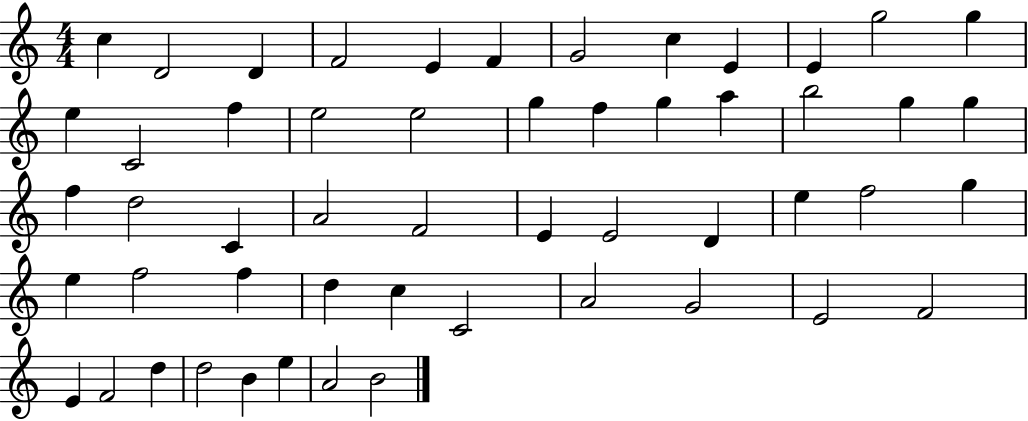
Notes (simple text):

C5/q D4/h D4/q F4/h E4/q F4/q G4/h C5/q E4/q E4/q G5/h G5/q E5/q C4/h F5/q E5/h E5/h G5/q F5/q G5/q A5/q B5/h G5/q G5/q F5/q D5/h C4/q A4/h F4/h E4/q E4/h D4/q E5/q F5/h G5/q E5/q F5/h F5/q D5/q C5/q C4/h A4/h G4/h E4/h F4/h E4/q F4/h D5/q D5/h B4/q E5/q A4/h B4/h